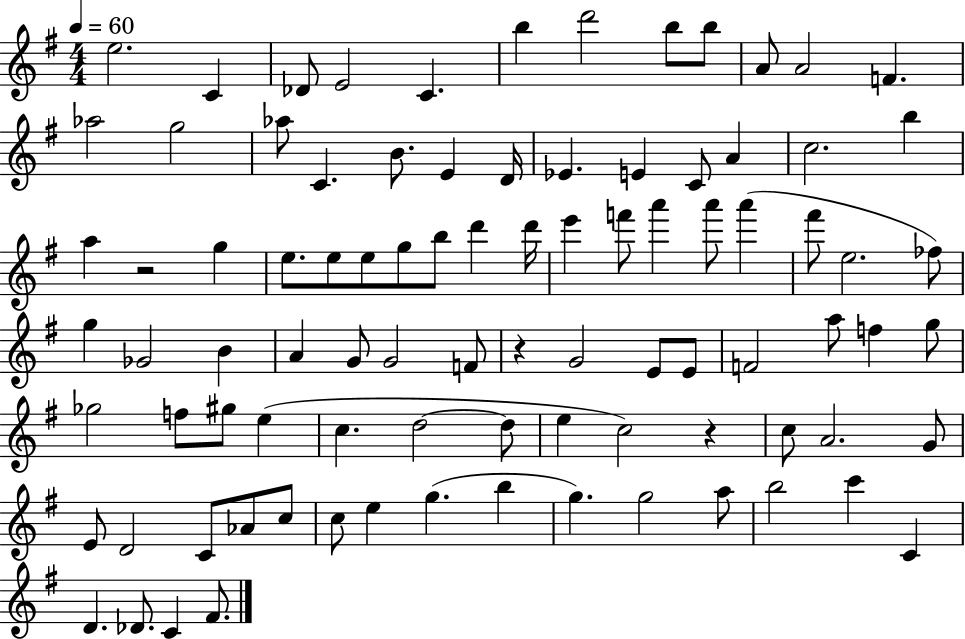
E5/h. C4/q Db4/e E4/h C4/q. B5/q D6/h B5/e B5/e A4/e A4/h F4/q. Ab5/h G5/h Ab5/e C4/q. B4/e. E4/q D4/s Eb4/q. E4/q C4/e A4/q C5/h. B5/q A5/q R/h G5/q E5/e. E5/e E5/e G5/e B5/e D6/q D6/s E6/q F6/e A6/q A6/e A6/q F#6/e E5/h. Fb5/e G5/q Gb4/h B4/q A4/q G4/e G4/h F4/e R/q G4/h E4/e E4/e F4/h A5/e F5/q G5/e Gb5/h F5/e G#5/e E5/q C5/q. D5/h D5/e E5/q C5/h R/q C5/e A4/h. G4/e E4/e D4/h C4/e Ab4/e C5/e C5/e E5/q G5/q. B5/q G5/q. G5/h A5/e B5/h C6/q C4/q D4/q. Db4/e. C4/q F#4/e.